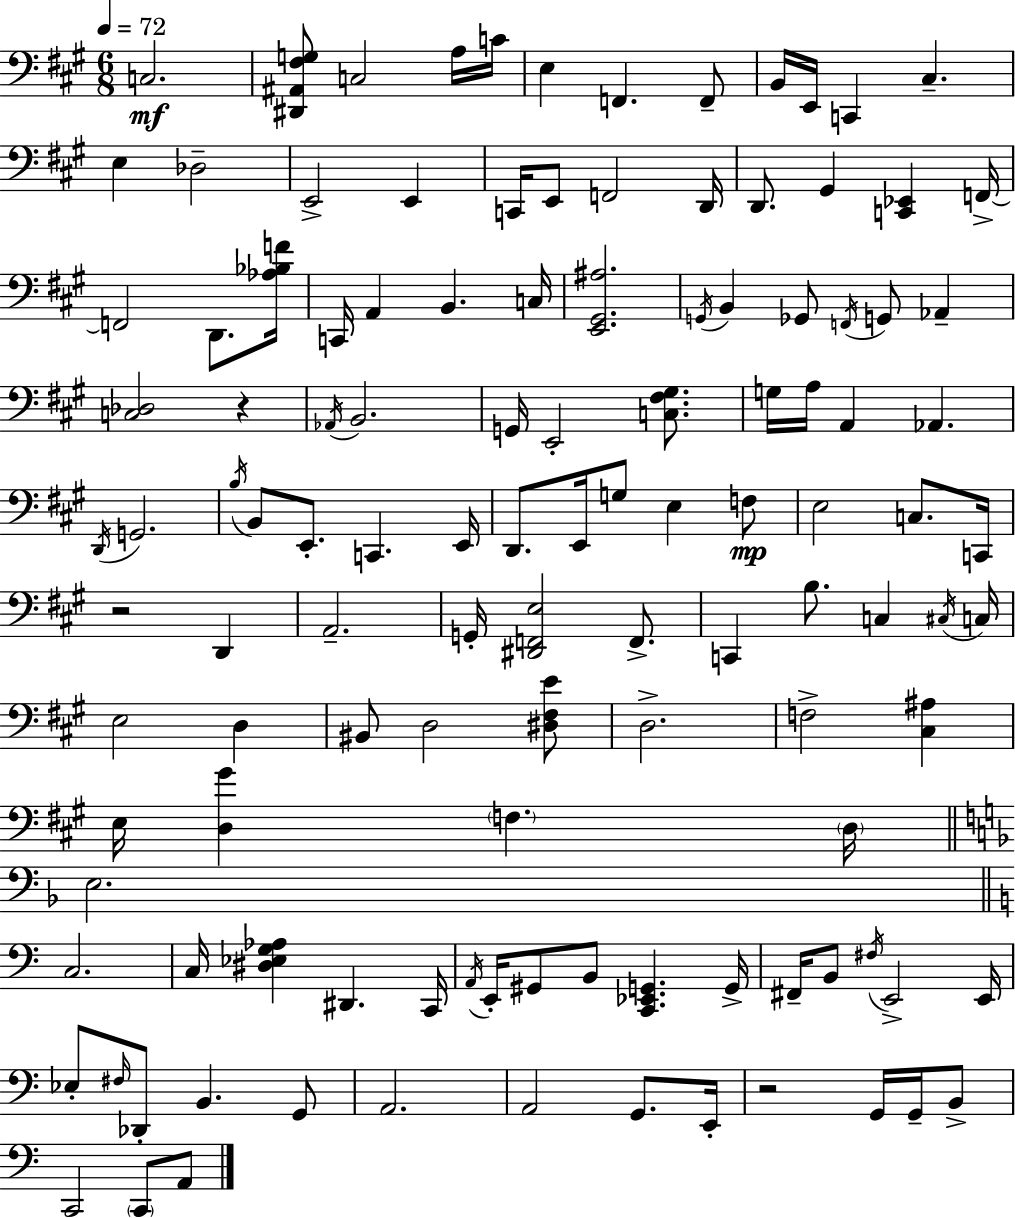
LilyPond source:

{
  \clef bass
  \numericTimeSignature
  \time 6/8
  \key a \major
  \tempo 4 = 72
  c2.\mf | <dis, ais, fis g>8 c2 a16 c'16 | e4 f,4. f,8-- | b,16 e,16 c,4 cis4.-- | \break e4 des2-- | e,2-> e,4 | c,16 e,8 f,2 d,16 | d,8. gis,4 <c, ees,>4 f,16->~ | \break f,2 d,8. <aes bes f'>16 | c,16 a,4 b,4. c16 | <e, gis, ais>2. | \acciaccatura { g,16 } b,4 ges,8 \acciaccatura { f,16 } g,8 aes,4-- | \break <c des>2 r4 | \acciaccatura { aes,16 } b,2. | g,16 e,2-. <c fis gis>8. | g16 a16 a,4 aes,4. | \break \acciaccatura { d,16 } g,2. | \acciaccatura { b16 } b,8 e,8.-. c,4. e,16 | d,8. e,16 g8 e4 f8\mp | e2 c8. c,16 | \break r2 d,4 | a,2.-- | g,16-. <dis, f, e>2 f,8.-> | c,4 b8. c4 \acciaccatura { cis16 } c16 | \break e2 d4 | bis,8 d2 <dis fis e'>8 | d2.-> | f2-> <cis ais>4 | \break e16 <d gis'>4 \parenthesize f4. \parenthesize d16 | \bar "||" \break \key f \major e2. | \bar "||" \break \key c \major c2. | c16 <dis ees g aes>4 dis,4. c,16 | \acciaccatura { a,16 } e,16-. gis,8 b,8 <c, ees, g,>4. g,16-> | fis,16-- b,8 \acciaccatura { fis16 } e,2-> e,16 | \break ees8-. \grace { fis16 } des,8-. b,4. g,8 | a,2. | a,2 g,8. e,16-. | r2 g,16 g,16-- b,8-> | \break c,2 \parenthesize c,8 a,8 | \bar "|."
}